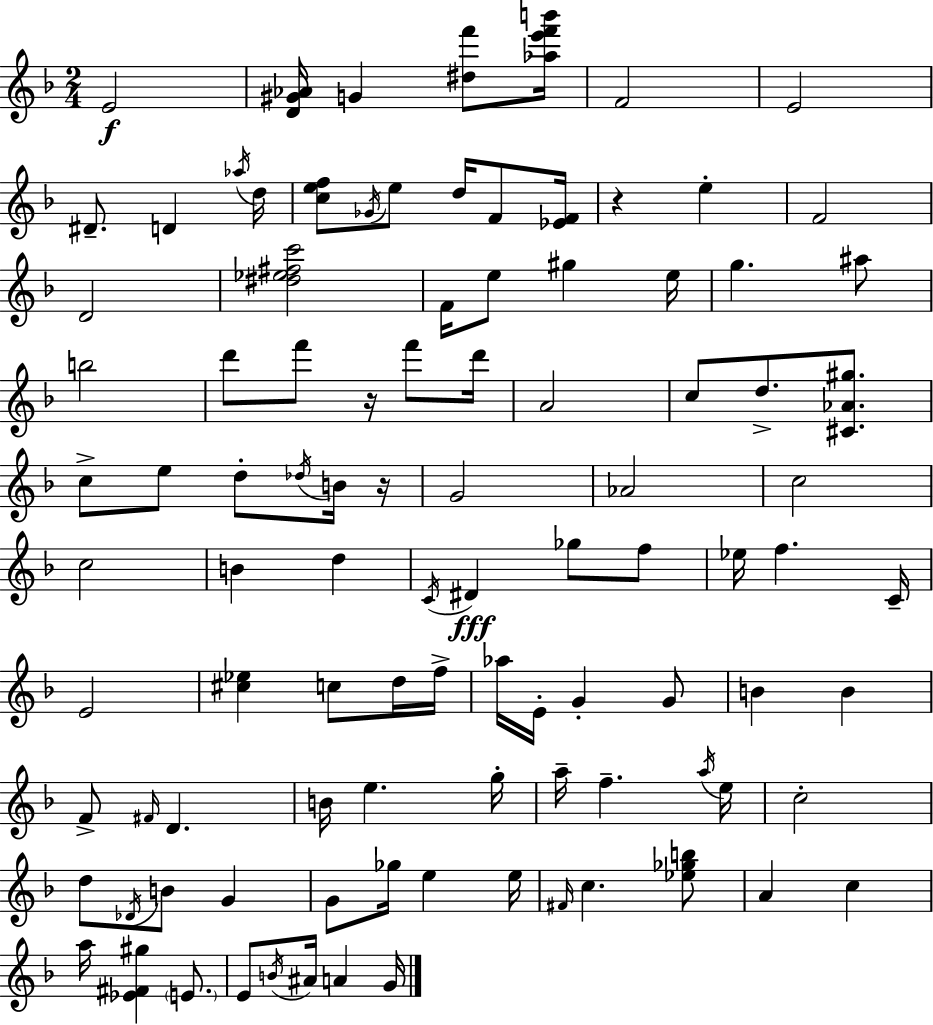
E4/h [D4,G#4,Ab4]/s G4/q [D#5,F6]/e [Ab5,E6,F6,B6]/s F4/h E4/h D#4/e. D4/q {Ab5/s} D5/s [C5,E5,F5]/e {Gb4/s} E5/e D5/s F4/e [Eb4,F4]/s R/q E5/q F4/h D4/h [D#5,Eb5,F#5,C6]/h F4/s E5/e G#5/q E5/s G5/q. A#5/e B5/h D6/e F6/e R/s F6/e D6/s A4/h C5/e D5/e. [C#4,Ab4,G#5]/e. C5/e E5/e D5/e {Db5/s} B4/s R/s G4/h Ab4/h C5/h C5/h B4/q D5/q {C4/s} D#4/q Gb5/e F5/e Eb5/s F5/q. C4/s E4/h [C#5,Eb5]/q C5/e D5/s F5/s Ab5/s E4/s G4/q G4/e B4/q B4/q F4/e {F#4/s} D4/q. B4/s E5/q. G5/s A5/s F5/q. {A5/s} E5/s C5/h D5/e {Db4/s} B4/e G4/q G4/e Gb5/s E5/q E5/s {F#4/s} C5/q. [Eb5,Gb5,B5]/e A4/q C5/q A5/s [Eb4,F#4,G#5]/q E4/e. E4/e {B4/s} A#4/s A4/q G4/s